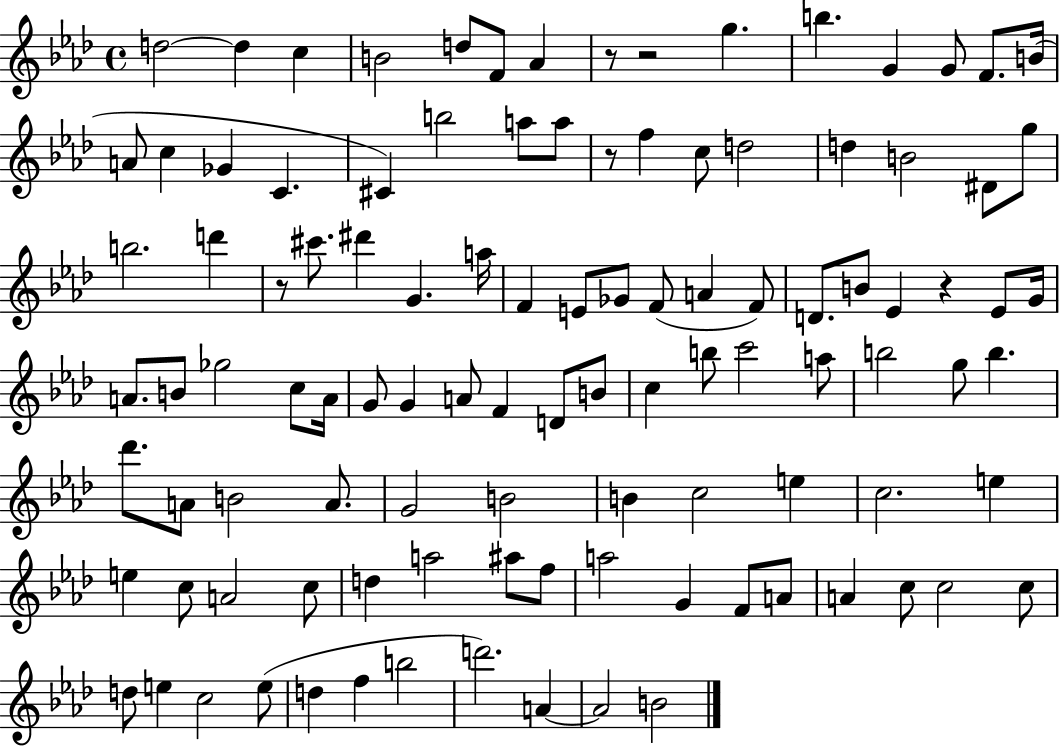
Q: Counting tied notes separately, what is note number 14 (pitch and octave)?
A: A4